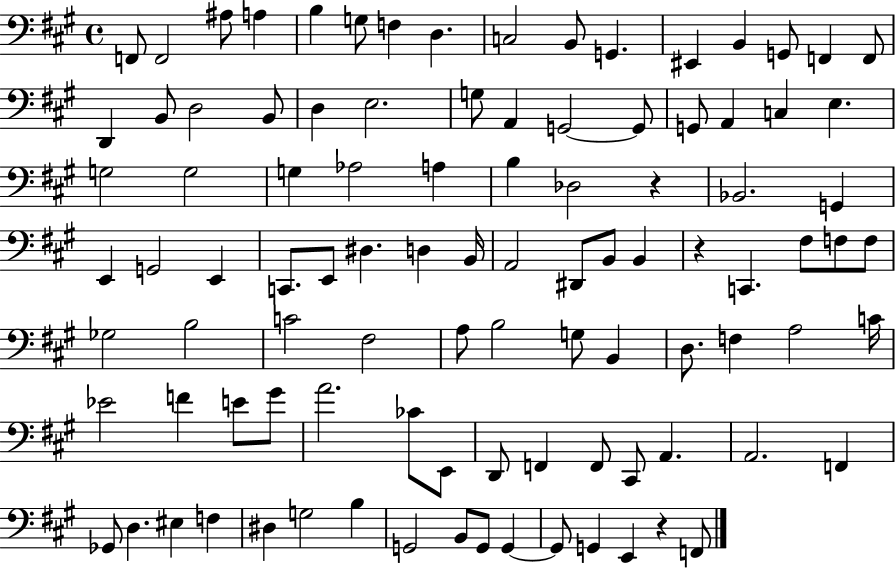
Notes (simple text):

F2/e F2/h A#3/e A3/q B3/q G3/e F3/q D3/q. C3/h B2/e G2/q. E#2/q B2/q G2/e F2/q F2/e D2/q B2/e D3/h B2/e D3/q E3/h. G3/e A2/q G2/h G2/e G2/e A2/q C3/q E3/q. G3/h G3/h G3/q Ab3/h A3/q B3/q Db3/h R/q Bb2/h. G2/q E2/q G2/h E2/q C2/e. E2/e D#3/q. D3/q B2/s A2/h D#2/e B2/e B2/q R/q C2/q. F#3/e F3/e F3/e Gb3/h B3/h C4/h F#3/h A3/e B3/h G3/e B2/q D3/e. F3/q A3/h C4/s Eb4/h F4/q E4/e G#4/e A4/h. Cb4/e E2/e D2/e F2/q F2/e C#2/e A2/q. A2/h. F2/q Gb2/e D3/q. E#3/q F3/q D#3/q G3/h B3/q G2/h B2/e G2/e G2/q G2/e G2/q E2/q R/q F2/e